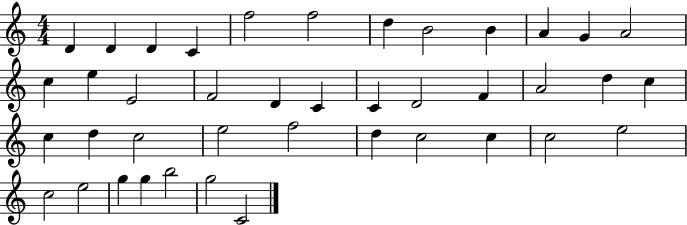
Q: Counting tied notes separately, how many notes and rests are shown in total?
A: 41